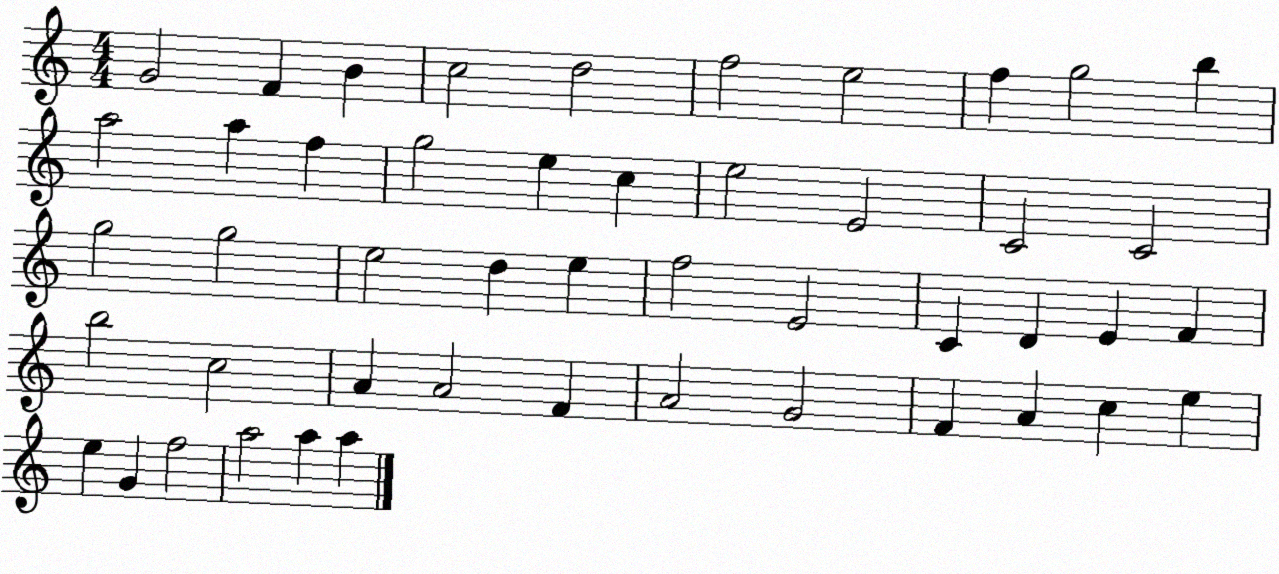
X:1
T:
M:4/4
L:1/8
K:C
G4 F2 B2 | c4 d4 | f4 e4 | f2 g4 b2 |
a4 a2 f2 | g4 e2 c2 | e4 E4 | C4 C4 |
g4 g4 | e4 d2 e2 | f4 E4 | C2 D2 E2 F2 |
b4 c4 | A2 A4 F2 | A4 G4 | F2 A2 c2 e2 |
e2 G2 f4 | a4 a2 a2 |]